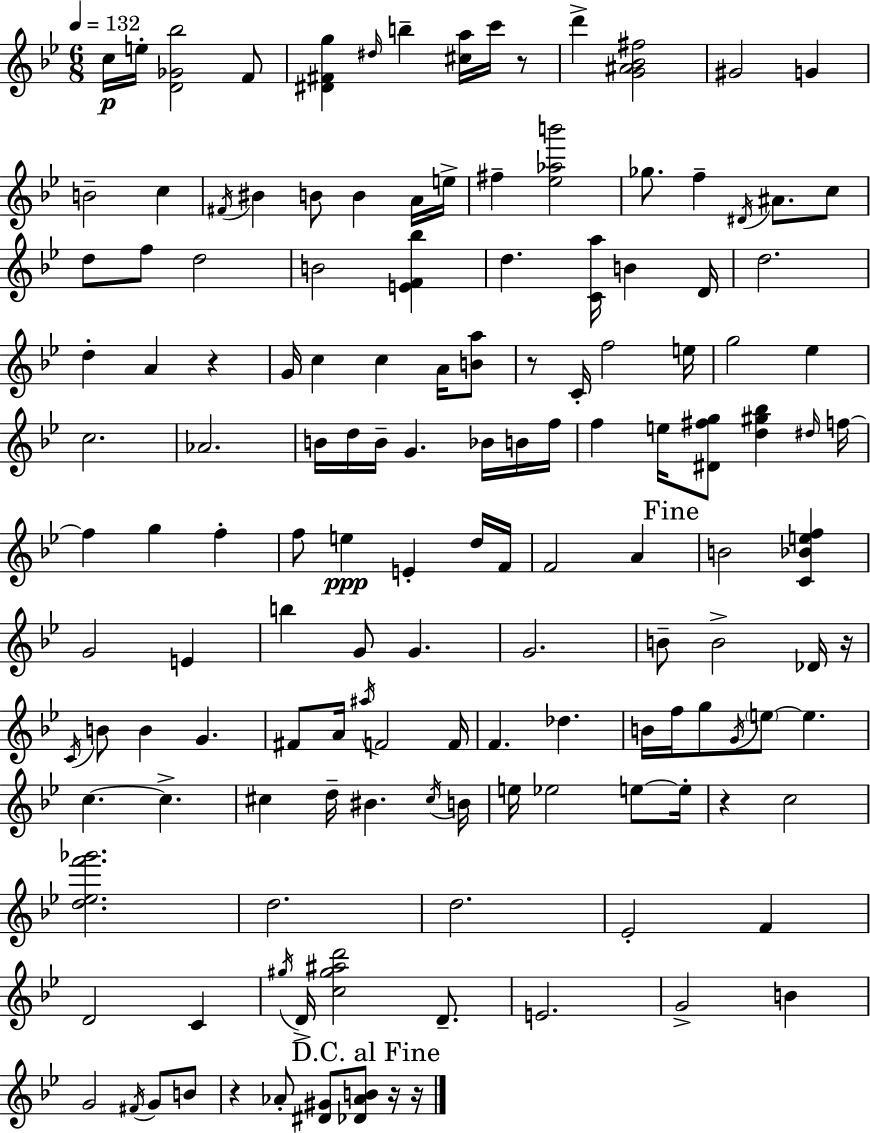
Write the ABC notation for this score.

X:1
T:
M:6/8
L:1/8
Q:1/4=132
K:Bb
!p!c/2 .=e/2 [D_Gb]4 F | [^D^Fg]2 {^d/2} !tenuto!=b2 [^ca]/2 =c'/2 z | !accent!d'2 [G^AB^f]4 | ^G4 =G2 |
!tenuto!=B4 c2 | {/^F/2} ^B2 =B =B2 A/2 !accent!=e/2 | !tenuto!^f2 [e_a=b']4 | _g3/2 !tenuto!f2 {/^D/2} ^A3/2 c |
d f d4 | =B4 [=EF_b]2 | d3 [Ca]/2 =B2 D/2 | d6 |
.d2 A2 z2 | G/2 c2 c2 A/2 [=Ba] | z .C/2 f4 =e/2 | g4 e2 |
c6 | _A6 | =B/2 d/2 !tenuto!=B/2 G3 _B/2 =B/2 f/2 | f2 =e/2 [^D^fg] [=d^gb]2 {^d/2} =f/2- |
f2 g2 .f2 | f !ppp!=e2 .=E2 d/2 F/2 | F4 A2 "^Fine"| =B4 [C_B=ef]2 |
G4 =E2 | =b2 G G3 | G6 | !tenuto!=B !accent!=B4 _D/2 z/2 |
{/C/2} =B =B2 G3 | ^F A/2 {/^a/2} =F4 =F/2 | F3 _d3 | =B/2 f/2 g {/G/2} =e- =e3 |
c3- !accent!c3 | ^c2 !tenuto!d/2 ^B3 {/^c/2} =B/2 | =e/2 _e4 =e- .=e/2 | z2 c4 |
[def'_g']6 | d6 | d6 | .E4 F2 |
D4 C2 | {/^g/2} !accent!D/2 [c^g^ad']4 !tenuto!D3/2 | =E6 | !accent!G4 =B2 |
G4 {/^F/2} G =B | z2 ._A [^D^G] [_D_A=B] z/2 z/2 "^D.C. al Fine"|]